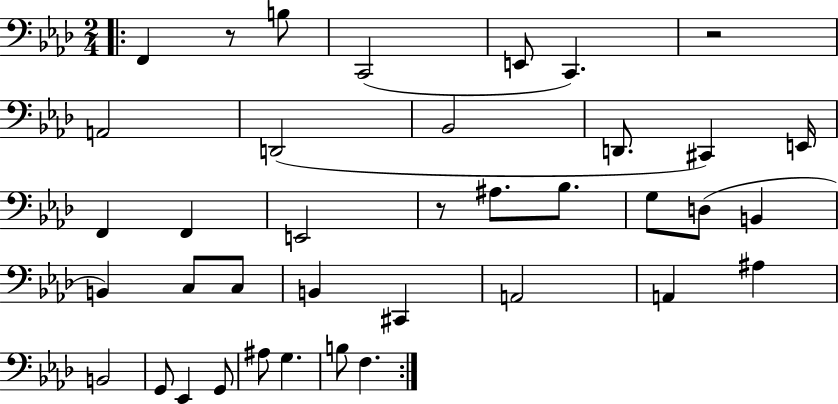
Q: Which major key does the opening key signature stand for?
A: Ab major